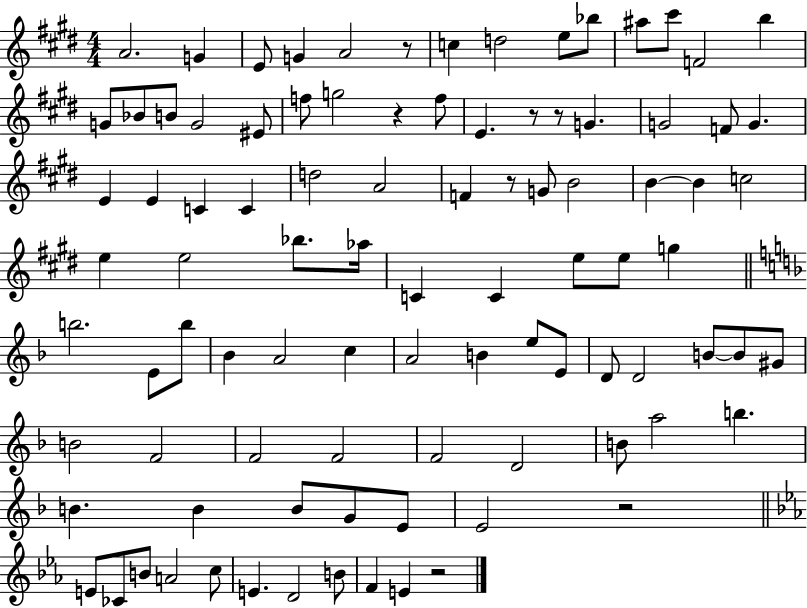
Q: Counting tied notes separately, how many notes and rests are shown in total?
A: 94